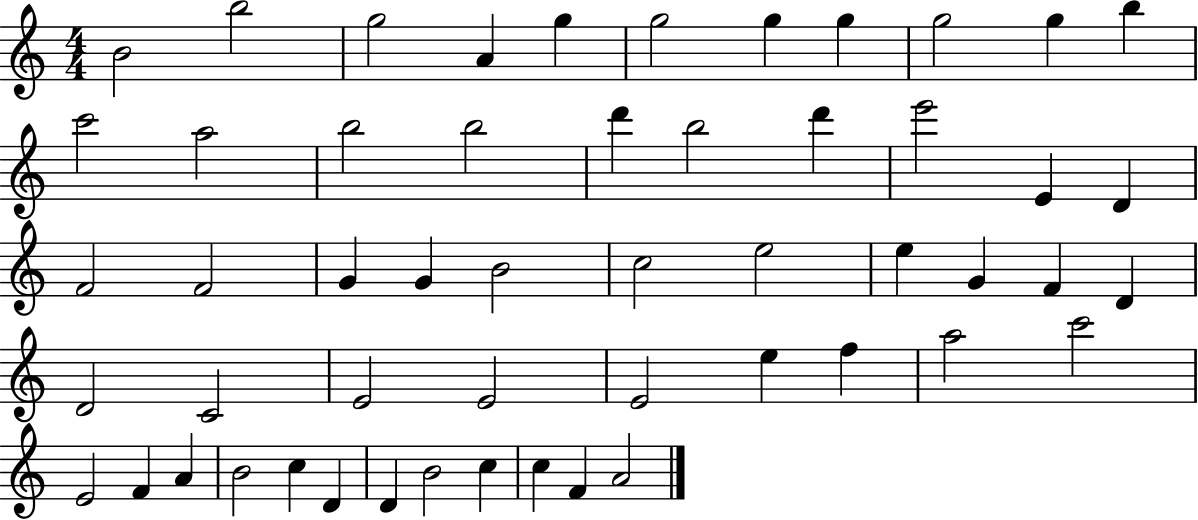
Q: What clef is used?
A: treble